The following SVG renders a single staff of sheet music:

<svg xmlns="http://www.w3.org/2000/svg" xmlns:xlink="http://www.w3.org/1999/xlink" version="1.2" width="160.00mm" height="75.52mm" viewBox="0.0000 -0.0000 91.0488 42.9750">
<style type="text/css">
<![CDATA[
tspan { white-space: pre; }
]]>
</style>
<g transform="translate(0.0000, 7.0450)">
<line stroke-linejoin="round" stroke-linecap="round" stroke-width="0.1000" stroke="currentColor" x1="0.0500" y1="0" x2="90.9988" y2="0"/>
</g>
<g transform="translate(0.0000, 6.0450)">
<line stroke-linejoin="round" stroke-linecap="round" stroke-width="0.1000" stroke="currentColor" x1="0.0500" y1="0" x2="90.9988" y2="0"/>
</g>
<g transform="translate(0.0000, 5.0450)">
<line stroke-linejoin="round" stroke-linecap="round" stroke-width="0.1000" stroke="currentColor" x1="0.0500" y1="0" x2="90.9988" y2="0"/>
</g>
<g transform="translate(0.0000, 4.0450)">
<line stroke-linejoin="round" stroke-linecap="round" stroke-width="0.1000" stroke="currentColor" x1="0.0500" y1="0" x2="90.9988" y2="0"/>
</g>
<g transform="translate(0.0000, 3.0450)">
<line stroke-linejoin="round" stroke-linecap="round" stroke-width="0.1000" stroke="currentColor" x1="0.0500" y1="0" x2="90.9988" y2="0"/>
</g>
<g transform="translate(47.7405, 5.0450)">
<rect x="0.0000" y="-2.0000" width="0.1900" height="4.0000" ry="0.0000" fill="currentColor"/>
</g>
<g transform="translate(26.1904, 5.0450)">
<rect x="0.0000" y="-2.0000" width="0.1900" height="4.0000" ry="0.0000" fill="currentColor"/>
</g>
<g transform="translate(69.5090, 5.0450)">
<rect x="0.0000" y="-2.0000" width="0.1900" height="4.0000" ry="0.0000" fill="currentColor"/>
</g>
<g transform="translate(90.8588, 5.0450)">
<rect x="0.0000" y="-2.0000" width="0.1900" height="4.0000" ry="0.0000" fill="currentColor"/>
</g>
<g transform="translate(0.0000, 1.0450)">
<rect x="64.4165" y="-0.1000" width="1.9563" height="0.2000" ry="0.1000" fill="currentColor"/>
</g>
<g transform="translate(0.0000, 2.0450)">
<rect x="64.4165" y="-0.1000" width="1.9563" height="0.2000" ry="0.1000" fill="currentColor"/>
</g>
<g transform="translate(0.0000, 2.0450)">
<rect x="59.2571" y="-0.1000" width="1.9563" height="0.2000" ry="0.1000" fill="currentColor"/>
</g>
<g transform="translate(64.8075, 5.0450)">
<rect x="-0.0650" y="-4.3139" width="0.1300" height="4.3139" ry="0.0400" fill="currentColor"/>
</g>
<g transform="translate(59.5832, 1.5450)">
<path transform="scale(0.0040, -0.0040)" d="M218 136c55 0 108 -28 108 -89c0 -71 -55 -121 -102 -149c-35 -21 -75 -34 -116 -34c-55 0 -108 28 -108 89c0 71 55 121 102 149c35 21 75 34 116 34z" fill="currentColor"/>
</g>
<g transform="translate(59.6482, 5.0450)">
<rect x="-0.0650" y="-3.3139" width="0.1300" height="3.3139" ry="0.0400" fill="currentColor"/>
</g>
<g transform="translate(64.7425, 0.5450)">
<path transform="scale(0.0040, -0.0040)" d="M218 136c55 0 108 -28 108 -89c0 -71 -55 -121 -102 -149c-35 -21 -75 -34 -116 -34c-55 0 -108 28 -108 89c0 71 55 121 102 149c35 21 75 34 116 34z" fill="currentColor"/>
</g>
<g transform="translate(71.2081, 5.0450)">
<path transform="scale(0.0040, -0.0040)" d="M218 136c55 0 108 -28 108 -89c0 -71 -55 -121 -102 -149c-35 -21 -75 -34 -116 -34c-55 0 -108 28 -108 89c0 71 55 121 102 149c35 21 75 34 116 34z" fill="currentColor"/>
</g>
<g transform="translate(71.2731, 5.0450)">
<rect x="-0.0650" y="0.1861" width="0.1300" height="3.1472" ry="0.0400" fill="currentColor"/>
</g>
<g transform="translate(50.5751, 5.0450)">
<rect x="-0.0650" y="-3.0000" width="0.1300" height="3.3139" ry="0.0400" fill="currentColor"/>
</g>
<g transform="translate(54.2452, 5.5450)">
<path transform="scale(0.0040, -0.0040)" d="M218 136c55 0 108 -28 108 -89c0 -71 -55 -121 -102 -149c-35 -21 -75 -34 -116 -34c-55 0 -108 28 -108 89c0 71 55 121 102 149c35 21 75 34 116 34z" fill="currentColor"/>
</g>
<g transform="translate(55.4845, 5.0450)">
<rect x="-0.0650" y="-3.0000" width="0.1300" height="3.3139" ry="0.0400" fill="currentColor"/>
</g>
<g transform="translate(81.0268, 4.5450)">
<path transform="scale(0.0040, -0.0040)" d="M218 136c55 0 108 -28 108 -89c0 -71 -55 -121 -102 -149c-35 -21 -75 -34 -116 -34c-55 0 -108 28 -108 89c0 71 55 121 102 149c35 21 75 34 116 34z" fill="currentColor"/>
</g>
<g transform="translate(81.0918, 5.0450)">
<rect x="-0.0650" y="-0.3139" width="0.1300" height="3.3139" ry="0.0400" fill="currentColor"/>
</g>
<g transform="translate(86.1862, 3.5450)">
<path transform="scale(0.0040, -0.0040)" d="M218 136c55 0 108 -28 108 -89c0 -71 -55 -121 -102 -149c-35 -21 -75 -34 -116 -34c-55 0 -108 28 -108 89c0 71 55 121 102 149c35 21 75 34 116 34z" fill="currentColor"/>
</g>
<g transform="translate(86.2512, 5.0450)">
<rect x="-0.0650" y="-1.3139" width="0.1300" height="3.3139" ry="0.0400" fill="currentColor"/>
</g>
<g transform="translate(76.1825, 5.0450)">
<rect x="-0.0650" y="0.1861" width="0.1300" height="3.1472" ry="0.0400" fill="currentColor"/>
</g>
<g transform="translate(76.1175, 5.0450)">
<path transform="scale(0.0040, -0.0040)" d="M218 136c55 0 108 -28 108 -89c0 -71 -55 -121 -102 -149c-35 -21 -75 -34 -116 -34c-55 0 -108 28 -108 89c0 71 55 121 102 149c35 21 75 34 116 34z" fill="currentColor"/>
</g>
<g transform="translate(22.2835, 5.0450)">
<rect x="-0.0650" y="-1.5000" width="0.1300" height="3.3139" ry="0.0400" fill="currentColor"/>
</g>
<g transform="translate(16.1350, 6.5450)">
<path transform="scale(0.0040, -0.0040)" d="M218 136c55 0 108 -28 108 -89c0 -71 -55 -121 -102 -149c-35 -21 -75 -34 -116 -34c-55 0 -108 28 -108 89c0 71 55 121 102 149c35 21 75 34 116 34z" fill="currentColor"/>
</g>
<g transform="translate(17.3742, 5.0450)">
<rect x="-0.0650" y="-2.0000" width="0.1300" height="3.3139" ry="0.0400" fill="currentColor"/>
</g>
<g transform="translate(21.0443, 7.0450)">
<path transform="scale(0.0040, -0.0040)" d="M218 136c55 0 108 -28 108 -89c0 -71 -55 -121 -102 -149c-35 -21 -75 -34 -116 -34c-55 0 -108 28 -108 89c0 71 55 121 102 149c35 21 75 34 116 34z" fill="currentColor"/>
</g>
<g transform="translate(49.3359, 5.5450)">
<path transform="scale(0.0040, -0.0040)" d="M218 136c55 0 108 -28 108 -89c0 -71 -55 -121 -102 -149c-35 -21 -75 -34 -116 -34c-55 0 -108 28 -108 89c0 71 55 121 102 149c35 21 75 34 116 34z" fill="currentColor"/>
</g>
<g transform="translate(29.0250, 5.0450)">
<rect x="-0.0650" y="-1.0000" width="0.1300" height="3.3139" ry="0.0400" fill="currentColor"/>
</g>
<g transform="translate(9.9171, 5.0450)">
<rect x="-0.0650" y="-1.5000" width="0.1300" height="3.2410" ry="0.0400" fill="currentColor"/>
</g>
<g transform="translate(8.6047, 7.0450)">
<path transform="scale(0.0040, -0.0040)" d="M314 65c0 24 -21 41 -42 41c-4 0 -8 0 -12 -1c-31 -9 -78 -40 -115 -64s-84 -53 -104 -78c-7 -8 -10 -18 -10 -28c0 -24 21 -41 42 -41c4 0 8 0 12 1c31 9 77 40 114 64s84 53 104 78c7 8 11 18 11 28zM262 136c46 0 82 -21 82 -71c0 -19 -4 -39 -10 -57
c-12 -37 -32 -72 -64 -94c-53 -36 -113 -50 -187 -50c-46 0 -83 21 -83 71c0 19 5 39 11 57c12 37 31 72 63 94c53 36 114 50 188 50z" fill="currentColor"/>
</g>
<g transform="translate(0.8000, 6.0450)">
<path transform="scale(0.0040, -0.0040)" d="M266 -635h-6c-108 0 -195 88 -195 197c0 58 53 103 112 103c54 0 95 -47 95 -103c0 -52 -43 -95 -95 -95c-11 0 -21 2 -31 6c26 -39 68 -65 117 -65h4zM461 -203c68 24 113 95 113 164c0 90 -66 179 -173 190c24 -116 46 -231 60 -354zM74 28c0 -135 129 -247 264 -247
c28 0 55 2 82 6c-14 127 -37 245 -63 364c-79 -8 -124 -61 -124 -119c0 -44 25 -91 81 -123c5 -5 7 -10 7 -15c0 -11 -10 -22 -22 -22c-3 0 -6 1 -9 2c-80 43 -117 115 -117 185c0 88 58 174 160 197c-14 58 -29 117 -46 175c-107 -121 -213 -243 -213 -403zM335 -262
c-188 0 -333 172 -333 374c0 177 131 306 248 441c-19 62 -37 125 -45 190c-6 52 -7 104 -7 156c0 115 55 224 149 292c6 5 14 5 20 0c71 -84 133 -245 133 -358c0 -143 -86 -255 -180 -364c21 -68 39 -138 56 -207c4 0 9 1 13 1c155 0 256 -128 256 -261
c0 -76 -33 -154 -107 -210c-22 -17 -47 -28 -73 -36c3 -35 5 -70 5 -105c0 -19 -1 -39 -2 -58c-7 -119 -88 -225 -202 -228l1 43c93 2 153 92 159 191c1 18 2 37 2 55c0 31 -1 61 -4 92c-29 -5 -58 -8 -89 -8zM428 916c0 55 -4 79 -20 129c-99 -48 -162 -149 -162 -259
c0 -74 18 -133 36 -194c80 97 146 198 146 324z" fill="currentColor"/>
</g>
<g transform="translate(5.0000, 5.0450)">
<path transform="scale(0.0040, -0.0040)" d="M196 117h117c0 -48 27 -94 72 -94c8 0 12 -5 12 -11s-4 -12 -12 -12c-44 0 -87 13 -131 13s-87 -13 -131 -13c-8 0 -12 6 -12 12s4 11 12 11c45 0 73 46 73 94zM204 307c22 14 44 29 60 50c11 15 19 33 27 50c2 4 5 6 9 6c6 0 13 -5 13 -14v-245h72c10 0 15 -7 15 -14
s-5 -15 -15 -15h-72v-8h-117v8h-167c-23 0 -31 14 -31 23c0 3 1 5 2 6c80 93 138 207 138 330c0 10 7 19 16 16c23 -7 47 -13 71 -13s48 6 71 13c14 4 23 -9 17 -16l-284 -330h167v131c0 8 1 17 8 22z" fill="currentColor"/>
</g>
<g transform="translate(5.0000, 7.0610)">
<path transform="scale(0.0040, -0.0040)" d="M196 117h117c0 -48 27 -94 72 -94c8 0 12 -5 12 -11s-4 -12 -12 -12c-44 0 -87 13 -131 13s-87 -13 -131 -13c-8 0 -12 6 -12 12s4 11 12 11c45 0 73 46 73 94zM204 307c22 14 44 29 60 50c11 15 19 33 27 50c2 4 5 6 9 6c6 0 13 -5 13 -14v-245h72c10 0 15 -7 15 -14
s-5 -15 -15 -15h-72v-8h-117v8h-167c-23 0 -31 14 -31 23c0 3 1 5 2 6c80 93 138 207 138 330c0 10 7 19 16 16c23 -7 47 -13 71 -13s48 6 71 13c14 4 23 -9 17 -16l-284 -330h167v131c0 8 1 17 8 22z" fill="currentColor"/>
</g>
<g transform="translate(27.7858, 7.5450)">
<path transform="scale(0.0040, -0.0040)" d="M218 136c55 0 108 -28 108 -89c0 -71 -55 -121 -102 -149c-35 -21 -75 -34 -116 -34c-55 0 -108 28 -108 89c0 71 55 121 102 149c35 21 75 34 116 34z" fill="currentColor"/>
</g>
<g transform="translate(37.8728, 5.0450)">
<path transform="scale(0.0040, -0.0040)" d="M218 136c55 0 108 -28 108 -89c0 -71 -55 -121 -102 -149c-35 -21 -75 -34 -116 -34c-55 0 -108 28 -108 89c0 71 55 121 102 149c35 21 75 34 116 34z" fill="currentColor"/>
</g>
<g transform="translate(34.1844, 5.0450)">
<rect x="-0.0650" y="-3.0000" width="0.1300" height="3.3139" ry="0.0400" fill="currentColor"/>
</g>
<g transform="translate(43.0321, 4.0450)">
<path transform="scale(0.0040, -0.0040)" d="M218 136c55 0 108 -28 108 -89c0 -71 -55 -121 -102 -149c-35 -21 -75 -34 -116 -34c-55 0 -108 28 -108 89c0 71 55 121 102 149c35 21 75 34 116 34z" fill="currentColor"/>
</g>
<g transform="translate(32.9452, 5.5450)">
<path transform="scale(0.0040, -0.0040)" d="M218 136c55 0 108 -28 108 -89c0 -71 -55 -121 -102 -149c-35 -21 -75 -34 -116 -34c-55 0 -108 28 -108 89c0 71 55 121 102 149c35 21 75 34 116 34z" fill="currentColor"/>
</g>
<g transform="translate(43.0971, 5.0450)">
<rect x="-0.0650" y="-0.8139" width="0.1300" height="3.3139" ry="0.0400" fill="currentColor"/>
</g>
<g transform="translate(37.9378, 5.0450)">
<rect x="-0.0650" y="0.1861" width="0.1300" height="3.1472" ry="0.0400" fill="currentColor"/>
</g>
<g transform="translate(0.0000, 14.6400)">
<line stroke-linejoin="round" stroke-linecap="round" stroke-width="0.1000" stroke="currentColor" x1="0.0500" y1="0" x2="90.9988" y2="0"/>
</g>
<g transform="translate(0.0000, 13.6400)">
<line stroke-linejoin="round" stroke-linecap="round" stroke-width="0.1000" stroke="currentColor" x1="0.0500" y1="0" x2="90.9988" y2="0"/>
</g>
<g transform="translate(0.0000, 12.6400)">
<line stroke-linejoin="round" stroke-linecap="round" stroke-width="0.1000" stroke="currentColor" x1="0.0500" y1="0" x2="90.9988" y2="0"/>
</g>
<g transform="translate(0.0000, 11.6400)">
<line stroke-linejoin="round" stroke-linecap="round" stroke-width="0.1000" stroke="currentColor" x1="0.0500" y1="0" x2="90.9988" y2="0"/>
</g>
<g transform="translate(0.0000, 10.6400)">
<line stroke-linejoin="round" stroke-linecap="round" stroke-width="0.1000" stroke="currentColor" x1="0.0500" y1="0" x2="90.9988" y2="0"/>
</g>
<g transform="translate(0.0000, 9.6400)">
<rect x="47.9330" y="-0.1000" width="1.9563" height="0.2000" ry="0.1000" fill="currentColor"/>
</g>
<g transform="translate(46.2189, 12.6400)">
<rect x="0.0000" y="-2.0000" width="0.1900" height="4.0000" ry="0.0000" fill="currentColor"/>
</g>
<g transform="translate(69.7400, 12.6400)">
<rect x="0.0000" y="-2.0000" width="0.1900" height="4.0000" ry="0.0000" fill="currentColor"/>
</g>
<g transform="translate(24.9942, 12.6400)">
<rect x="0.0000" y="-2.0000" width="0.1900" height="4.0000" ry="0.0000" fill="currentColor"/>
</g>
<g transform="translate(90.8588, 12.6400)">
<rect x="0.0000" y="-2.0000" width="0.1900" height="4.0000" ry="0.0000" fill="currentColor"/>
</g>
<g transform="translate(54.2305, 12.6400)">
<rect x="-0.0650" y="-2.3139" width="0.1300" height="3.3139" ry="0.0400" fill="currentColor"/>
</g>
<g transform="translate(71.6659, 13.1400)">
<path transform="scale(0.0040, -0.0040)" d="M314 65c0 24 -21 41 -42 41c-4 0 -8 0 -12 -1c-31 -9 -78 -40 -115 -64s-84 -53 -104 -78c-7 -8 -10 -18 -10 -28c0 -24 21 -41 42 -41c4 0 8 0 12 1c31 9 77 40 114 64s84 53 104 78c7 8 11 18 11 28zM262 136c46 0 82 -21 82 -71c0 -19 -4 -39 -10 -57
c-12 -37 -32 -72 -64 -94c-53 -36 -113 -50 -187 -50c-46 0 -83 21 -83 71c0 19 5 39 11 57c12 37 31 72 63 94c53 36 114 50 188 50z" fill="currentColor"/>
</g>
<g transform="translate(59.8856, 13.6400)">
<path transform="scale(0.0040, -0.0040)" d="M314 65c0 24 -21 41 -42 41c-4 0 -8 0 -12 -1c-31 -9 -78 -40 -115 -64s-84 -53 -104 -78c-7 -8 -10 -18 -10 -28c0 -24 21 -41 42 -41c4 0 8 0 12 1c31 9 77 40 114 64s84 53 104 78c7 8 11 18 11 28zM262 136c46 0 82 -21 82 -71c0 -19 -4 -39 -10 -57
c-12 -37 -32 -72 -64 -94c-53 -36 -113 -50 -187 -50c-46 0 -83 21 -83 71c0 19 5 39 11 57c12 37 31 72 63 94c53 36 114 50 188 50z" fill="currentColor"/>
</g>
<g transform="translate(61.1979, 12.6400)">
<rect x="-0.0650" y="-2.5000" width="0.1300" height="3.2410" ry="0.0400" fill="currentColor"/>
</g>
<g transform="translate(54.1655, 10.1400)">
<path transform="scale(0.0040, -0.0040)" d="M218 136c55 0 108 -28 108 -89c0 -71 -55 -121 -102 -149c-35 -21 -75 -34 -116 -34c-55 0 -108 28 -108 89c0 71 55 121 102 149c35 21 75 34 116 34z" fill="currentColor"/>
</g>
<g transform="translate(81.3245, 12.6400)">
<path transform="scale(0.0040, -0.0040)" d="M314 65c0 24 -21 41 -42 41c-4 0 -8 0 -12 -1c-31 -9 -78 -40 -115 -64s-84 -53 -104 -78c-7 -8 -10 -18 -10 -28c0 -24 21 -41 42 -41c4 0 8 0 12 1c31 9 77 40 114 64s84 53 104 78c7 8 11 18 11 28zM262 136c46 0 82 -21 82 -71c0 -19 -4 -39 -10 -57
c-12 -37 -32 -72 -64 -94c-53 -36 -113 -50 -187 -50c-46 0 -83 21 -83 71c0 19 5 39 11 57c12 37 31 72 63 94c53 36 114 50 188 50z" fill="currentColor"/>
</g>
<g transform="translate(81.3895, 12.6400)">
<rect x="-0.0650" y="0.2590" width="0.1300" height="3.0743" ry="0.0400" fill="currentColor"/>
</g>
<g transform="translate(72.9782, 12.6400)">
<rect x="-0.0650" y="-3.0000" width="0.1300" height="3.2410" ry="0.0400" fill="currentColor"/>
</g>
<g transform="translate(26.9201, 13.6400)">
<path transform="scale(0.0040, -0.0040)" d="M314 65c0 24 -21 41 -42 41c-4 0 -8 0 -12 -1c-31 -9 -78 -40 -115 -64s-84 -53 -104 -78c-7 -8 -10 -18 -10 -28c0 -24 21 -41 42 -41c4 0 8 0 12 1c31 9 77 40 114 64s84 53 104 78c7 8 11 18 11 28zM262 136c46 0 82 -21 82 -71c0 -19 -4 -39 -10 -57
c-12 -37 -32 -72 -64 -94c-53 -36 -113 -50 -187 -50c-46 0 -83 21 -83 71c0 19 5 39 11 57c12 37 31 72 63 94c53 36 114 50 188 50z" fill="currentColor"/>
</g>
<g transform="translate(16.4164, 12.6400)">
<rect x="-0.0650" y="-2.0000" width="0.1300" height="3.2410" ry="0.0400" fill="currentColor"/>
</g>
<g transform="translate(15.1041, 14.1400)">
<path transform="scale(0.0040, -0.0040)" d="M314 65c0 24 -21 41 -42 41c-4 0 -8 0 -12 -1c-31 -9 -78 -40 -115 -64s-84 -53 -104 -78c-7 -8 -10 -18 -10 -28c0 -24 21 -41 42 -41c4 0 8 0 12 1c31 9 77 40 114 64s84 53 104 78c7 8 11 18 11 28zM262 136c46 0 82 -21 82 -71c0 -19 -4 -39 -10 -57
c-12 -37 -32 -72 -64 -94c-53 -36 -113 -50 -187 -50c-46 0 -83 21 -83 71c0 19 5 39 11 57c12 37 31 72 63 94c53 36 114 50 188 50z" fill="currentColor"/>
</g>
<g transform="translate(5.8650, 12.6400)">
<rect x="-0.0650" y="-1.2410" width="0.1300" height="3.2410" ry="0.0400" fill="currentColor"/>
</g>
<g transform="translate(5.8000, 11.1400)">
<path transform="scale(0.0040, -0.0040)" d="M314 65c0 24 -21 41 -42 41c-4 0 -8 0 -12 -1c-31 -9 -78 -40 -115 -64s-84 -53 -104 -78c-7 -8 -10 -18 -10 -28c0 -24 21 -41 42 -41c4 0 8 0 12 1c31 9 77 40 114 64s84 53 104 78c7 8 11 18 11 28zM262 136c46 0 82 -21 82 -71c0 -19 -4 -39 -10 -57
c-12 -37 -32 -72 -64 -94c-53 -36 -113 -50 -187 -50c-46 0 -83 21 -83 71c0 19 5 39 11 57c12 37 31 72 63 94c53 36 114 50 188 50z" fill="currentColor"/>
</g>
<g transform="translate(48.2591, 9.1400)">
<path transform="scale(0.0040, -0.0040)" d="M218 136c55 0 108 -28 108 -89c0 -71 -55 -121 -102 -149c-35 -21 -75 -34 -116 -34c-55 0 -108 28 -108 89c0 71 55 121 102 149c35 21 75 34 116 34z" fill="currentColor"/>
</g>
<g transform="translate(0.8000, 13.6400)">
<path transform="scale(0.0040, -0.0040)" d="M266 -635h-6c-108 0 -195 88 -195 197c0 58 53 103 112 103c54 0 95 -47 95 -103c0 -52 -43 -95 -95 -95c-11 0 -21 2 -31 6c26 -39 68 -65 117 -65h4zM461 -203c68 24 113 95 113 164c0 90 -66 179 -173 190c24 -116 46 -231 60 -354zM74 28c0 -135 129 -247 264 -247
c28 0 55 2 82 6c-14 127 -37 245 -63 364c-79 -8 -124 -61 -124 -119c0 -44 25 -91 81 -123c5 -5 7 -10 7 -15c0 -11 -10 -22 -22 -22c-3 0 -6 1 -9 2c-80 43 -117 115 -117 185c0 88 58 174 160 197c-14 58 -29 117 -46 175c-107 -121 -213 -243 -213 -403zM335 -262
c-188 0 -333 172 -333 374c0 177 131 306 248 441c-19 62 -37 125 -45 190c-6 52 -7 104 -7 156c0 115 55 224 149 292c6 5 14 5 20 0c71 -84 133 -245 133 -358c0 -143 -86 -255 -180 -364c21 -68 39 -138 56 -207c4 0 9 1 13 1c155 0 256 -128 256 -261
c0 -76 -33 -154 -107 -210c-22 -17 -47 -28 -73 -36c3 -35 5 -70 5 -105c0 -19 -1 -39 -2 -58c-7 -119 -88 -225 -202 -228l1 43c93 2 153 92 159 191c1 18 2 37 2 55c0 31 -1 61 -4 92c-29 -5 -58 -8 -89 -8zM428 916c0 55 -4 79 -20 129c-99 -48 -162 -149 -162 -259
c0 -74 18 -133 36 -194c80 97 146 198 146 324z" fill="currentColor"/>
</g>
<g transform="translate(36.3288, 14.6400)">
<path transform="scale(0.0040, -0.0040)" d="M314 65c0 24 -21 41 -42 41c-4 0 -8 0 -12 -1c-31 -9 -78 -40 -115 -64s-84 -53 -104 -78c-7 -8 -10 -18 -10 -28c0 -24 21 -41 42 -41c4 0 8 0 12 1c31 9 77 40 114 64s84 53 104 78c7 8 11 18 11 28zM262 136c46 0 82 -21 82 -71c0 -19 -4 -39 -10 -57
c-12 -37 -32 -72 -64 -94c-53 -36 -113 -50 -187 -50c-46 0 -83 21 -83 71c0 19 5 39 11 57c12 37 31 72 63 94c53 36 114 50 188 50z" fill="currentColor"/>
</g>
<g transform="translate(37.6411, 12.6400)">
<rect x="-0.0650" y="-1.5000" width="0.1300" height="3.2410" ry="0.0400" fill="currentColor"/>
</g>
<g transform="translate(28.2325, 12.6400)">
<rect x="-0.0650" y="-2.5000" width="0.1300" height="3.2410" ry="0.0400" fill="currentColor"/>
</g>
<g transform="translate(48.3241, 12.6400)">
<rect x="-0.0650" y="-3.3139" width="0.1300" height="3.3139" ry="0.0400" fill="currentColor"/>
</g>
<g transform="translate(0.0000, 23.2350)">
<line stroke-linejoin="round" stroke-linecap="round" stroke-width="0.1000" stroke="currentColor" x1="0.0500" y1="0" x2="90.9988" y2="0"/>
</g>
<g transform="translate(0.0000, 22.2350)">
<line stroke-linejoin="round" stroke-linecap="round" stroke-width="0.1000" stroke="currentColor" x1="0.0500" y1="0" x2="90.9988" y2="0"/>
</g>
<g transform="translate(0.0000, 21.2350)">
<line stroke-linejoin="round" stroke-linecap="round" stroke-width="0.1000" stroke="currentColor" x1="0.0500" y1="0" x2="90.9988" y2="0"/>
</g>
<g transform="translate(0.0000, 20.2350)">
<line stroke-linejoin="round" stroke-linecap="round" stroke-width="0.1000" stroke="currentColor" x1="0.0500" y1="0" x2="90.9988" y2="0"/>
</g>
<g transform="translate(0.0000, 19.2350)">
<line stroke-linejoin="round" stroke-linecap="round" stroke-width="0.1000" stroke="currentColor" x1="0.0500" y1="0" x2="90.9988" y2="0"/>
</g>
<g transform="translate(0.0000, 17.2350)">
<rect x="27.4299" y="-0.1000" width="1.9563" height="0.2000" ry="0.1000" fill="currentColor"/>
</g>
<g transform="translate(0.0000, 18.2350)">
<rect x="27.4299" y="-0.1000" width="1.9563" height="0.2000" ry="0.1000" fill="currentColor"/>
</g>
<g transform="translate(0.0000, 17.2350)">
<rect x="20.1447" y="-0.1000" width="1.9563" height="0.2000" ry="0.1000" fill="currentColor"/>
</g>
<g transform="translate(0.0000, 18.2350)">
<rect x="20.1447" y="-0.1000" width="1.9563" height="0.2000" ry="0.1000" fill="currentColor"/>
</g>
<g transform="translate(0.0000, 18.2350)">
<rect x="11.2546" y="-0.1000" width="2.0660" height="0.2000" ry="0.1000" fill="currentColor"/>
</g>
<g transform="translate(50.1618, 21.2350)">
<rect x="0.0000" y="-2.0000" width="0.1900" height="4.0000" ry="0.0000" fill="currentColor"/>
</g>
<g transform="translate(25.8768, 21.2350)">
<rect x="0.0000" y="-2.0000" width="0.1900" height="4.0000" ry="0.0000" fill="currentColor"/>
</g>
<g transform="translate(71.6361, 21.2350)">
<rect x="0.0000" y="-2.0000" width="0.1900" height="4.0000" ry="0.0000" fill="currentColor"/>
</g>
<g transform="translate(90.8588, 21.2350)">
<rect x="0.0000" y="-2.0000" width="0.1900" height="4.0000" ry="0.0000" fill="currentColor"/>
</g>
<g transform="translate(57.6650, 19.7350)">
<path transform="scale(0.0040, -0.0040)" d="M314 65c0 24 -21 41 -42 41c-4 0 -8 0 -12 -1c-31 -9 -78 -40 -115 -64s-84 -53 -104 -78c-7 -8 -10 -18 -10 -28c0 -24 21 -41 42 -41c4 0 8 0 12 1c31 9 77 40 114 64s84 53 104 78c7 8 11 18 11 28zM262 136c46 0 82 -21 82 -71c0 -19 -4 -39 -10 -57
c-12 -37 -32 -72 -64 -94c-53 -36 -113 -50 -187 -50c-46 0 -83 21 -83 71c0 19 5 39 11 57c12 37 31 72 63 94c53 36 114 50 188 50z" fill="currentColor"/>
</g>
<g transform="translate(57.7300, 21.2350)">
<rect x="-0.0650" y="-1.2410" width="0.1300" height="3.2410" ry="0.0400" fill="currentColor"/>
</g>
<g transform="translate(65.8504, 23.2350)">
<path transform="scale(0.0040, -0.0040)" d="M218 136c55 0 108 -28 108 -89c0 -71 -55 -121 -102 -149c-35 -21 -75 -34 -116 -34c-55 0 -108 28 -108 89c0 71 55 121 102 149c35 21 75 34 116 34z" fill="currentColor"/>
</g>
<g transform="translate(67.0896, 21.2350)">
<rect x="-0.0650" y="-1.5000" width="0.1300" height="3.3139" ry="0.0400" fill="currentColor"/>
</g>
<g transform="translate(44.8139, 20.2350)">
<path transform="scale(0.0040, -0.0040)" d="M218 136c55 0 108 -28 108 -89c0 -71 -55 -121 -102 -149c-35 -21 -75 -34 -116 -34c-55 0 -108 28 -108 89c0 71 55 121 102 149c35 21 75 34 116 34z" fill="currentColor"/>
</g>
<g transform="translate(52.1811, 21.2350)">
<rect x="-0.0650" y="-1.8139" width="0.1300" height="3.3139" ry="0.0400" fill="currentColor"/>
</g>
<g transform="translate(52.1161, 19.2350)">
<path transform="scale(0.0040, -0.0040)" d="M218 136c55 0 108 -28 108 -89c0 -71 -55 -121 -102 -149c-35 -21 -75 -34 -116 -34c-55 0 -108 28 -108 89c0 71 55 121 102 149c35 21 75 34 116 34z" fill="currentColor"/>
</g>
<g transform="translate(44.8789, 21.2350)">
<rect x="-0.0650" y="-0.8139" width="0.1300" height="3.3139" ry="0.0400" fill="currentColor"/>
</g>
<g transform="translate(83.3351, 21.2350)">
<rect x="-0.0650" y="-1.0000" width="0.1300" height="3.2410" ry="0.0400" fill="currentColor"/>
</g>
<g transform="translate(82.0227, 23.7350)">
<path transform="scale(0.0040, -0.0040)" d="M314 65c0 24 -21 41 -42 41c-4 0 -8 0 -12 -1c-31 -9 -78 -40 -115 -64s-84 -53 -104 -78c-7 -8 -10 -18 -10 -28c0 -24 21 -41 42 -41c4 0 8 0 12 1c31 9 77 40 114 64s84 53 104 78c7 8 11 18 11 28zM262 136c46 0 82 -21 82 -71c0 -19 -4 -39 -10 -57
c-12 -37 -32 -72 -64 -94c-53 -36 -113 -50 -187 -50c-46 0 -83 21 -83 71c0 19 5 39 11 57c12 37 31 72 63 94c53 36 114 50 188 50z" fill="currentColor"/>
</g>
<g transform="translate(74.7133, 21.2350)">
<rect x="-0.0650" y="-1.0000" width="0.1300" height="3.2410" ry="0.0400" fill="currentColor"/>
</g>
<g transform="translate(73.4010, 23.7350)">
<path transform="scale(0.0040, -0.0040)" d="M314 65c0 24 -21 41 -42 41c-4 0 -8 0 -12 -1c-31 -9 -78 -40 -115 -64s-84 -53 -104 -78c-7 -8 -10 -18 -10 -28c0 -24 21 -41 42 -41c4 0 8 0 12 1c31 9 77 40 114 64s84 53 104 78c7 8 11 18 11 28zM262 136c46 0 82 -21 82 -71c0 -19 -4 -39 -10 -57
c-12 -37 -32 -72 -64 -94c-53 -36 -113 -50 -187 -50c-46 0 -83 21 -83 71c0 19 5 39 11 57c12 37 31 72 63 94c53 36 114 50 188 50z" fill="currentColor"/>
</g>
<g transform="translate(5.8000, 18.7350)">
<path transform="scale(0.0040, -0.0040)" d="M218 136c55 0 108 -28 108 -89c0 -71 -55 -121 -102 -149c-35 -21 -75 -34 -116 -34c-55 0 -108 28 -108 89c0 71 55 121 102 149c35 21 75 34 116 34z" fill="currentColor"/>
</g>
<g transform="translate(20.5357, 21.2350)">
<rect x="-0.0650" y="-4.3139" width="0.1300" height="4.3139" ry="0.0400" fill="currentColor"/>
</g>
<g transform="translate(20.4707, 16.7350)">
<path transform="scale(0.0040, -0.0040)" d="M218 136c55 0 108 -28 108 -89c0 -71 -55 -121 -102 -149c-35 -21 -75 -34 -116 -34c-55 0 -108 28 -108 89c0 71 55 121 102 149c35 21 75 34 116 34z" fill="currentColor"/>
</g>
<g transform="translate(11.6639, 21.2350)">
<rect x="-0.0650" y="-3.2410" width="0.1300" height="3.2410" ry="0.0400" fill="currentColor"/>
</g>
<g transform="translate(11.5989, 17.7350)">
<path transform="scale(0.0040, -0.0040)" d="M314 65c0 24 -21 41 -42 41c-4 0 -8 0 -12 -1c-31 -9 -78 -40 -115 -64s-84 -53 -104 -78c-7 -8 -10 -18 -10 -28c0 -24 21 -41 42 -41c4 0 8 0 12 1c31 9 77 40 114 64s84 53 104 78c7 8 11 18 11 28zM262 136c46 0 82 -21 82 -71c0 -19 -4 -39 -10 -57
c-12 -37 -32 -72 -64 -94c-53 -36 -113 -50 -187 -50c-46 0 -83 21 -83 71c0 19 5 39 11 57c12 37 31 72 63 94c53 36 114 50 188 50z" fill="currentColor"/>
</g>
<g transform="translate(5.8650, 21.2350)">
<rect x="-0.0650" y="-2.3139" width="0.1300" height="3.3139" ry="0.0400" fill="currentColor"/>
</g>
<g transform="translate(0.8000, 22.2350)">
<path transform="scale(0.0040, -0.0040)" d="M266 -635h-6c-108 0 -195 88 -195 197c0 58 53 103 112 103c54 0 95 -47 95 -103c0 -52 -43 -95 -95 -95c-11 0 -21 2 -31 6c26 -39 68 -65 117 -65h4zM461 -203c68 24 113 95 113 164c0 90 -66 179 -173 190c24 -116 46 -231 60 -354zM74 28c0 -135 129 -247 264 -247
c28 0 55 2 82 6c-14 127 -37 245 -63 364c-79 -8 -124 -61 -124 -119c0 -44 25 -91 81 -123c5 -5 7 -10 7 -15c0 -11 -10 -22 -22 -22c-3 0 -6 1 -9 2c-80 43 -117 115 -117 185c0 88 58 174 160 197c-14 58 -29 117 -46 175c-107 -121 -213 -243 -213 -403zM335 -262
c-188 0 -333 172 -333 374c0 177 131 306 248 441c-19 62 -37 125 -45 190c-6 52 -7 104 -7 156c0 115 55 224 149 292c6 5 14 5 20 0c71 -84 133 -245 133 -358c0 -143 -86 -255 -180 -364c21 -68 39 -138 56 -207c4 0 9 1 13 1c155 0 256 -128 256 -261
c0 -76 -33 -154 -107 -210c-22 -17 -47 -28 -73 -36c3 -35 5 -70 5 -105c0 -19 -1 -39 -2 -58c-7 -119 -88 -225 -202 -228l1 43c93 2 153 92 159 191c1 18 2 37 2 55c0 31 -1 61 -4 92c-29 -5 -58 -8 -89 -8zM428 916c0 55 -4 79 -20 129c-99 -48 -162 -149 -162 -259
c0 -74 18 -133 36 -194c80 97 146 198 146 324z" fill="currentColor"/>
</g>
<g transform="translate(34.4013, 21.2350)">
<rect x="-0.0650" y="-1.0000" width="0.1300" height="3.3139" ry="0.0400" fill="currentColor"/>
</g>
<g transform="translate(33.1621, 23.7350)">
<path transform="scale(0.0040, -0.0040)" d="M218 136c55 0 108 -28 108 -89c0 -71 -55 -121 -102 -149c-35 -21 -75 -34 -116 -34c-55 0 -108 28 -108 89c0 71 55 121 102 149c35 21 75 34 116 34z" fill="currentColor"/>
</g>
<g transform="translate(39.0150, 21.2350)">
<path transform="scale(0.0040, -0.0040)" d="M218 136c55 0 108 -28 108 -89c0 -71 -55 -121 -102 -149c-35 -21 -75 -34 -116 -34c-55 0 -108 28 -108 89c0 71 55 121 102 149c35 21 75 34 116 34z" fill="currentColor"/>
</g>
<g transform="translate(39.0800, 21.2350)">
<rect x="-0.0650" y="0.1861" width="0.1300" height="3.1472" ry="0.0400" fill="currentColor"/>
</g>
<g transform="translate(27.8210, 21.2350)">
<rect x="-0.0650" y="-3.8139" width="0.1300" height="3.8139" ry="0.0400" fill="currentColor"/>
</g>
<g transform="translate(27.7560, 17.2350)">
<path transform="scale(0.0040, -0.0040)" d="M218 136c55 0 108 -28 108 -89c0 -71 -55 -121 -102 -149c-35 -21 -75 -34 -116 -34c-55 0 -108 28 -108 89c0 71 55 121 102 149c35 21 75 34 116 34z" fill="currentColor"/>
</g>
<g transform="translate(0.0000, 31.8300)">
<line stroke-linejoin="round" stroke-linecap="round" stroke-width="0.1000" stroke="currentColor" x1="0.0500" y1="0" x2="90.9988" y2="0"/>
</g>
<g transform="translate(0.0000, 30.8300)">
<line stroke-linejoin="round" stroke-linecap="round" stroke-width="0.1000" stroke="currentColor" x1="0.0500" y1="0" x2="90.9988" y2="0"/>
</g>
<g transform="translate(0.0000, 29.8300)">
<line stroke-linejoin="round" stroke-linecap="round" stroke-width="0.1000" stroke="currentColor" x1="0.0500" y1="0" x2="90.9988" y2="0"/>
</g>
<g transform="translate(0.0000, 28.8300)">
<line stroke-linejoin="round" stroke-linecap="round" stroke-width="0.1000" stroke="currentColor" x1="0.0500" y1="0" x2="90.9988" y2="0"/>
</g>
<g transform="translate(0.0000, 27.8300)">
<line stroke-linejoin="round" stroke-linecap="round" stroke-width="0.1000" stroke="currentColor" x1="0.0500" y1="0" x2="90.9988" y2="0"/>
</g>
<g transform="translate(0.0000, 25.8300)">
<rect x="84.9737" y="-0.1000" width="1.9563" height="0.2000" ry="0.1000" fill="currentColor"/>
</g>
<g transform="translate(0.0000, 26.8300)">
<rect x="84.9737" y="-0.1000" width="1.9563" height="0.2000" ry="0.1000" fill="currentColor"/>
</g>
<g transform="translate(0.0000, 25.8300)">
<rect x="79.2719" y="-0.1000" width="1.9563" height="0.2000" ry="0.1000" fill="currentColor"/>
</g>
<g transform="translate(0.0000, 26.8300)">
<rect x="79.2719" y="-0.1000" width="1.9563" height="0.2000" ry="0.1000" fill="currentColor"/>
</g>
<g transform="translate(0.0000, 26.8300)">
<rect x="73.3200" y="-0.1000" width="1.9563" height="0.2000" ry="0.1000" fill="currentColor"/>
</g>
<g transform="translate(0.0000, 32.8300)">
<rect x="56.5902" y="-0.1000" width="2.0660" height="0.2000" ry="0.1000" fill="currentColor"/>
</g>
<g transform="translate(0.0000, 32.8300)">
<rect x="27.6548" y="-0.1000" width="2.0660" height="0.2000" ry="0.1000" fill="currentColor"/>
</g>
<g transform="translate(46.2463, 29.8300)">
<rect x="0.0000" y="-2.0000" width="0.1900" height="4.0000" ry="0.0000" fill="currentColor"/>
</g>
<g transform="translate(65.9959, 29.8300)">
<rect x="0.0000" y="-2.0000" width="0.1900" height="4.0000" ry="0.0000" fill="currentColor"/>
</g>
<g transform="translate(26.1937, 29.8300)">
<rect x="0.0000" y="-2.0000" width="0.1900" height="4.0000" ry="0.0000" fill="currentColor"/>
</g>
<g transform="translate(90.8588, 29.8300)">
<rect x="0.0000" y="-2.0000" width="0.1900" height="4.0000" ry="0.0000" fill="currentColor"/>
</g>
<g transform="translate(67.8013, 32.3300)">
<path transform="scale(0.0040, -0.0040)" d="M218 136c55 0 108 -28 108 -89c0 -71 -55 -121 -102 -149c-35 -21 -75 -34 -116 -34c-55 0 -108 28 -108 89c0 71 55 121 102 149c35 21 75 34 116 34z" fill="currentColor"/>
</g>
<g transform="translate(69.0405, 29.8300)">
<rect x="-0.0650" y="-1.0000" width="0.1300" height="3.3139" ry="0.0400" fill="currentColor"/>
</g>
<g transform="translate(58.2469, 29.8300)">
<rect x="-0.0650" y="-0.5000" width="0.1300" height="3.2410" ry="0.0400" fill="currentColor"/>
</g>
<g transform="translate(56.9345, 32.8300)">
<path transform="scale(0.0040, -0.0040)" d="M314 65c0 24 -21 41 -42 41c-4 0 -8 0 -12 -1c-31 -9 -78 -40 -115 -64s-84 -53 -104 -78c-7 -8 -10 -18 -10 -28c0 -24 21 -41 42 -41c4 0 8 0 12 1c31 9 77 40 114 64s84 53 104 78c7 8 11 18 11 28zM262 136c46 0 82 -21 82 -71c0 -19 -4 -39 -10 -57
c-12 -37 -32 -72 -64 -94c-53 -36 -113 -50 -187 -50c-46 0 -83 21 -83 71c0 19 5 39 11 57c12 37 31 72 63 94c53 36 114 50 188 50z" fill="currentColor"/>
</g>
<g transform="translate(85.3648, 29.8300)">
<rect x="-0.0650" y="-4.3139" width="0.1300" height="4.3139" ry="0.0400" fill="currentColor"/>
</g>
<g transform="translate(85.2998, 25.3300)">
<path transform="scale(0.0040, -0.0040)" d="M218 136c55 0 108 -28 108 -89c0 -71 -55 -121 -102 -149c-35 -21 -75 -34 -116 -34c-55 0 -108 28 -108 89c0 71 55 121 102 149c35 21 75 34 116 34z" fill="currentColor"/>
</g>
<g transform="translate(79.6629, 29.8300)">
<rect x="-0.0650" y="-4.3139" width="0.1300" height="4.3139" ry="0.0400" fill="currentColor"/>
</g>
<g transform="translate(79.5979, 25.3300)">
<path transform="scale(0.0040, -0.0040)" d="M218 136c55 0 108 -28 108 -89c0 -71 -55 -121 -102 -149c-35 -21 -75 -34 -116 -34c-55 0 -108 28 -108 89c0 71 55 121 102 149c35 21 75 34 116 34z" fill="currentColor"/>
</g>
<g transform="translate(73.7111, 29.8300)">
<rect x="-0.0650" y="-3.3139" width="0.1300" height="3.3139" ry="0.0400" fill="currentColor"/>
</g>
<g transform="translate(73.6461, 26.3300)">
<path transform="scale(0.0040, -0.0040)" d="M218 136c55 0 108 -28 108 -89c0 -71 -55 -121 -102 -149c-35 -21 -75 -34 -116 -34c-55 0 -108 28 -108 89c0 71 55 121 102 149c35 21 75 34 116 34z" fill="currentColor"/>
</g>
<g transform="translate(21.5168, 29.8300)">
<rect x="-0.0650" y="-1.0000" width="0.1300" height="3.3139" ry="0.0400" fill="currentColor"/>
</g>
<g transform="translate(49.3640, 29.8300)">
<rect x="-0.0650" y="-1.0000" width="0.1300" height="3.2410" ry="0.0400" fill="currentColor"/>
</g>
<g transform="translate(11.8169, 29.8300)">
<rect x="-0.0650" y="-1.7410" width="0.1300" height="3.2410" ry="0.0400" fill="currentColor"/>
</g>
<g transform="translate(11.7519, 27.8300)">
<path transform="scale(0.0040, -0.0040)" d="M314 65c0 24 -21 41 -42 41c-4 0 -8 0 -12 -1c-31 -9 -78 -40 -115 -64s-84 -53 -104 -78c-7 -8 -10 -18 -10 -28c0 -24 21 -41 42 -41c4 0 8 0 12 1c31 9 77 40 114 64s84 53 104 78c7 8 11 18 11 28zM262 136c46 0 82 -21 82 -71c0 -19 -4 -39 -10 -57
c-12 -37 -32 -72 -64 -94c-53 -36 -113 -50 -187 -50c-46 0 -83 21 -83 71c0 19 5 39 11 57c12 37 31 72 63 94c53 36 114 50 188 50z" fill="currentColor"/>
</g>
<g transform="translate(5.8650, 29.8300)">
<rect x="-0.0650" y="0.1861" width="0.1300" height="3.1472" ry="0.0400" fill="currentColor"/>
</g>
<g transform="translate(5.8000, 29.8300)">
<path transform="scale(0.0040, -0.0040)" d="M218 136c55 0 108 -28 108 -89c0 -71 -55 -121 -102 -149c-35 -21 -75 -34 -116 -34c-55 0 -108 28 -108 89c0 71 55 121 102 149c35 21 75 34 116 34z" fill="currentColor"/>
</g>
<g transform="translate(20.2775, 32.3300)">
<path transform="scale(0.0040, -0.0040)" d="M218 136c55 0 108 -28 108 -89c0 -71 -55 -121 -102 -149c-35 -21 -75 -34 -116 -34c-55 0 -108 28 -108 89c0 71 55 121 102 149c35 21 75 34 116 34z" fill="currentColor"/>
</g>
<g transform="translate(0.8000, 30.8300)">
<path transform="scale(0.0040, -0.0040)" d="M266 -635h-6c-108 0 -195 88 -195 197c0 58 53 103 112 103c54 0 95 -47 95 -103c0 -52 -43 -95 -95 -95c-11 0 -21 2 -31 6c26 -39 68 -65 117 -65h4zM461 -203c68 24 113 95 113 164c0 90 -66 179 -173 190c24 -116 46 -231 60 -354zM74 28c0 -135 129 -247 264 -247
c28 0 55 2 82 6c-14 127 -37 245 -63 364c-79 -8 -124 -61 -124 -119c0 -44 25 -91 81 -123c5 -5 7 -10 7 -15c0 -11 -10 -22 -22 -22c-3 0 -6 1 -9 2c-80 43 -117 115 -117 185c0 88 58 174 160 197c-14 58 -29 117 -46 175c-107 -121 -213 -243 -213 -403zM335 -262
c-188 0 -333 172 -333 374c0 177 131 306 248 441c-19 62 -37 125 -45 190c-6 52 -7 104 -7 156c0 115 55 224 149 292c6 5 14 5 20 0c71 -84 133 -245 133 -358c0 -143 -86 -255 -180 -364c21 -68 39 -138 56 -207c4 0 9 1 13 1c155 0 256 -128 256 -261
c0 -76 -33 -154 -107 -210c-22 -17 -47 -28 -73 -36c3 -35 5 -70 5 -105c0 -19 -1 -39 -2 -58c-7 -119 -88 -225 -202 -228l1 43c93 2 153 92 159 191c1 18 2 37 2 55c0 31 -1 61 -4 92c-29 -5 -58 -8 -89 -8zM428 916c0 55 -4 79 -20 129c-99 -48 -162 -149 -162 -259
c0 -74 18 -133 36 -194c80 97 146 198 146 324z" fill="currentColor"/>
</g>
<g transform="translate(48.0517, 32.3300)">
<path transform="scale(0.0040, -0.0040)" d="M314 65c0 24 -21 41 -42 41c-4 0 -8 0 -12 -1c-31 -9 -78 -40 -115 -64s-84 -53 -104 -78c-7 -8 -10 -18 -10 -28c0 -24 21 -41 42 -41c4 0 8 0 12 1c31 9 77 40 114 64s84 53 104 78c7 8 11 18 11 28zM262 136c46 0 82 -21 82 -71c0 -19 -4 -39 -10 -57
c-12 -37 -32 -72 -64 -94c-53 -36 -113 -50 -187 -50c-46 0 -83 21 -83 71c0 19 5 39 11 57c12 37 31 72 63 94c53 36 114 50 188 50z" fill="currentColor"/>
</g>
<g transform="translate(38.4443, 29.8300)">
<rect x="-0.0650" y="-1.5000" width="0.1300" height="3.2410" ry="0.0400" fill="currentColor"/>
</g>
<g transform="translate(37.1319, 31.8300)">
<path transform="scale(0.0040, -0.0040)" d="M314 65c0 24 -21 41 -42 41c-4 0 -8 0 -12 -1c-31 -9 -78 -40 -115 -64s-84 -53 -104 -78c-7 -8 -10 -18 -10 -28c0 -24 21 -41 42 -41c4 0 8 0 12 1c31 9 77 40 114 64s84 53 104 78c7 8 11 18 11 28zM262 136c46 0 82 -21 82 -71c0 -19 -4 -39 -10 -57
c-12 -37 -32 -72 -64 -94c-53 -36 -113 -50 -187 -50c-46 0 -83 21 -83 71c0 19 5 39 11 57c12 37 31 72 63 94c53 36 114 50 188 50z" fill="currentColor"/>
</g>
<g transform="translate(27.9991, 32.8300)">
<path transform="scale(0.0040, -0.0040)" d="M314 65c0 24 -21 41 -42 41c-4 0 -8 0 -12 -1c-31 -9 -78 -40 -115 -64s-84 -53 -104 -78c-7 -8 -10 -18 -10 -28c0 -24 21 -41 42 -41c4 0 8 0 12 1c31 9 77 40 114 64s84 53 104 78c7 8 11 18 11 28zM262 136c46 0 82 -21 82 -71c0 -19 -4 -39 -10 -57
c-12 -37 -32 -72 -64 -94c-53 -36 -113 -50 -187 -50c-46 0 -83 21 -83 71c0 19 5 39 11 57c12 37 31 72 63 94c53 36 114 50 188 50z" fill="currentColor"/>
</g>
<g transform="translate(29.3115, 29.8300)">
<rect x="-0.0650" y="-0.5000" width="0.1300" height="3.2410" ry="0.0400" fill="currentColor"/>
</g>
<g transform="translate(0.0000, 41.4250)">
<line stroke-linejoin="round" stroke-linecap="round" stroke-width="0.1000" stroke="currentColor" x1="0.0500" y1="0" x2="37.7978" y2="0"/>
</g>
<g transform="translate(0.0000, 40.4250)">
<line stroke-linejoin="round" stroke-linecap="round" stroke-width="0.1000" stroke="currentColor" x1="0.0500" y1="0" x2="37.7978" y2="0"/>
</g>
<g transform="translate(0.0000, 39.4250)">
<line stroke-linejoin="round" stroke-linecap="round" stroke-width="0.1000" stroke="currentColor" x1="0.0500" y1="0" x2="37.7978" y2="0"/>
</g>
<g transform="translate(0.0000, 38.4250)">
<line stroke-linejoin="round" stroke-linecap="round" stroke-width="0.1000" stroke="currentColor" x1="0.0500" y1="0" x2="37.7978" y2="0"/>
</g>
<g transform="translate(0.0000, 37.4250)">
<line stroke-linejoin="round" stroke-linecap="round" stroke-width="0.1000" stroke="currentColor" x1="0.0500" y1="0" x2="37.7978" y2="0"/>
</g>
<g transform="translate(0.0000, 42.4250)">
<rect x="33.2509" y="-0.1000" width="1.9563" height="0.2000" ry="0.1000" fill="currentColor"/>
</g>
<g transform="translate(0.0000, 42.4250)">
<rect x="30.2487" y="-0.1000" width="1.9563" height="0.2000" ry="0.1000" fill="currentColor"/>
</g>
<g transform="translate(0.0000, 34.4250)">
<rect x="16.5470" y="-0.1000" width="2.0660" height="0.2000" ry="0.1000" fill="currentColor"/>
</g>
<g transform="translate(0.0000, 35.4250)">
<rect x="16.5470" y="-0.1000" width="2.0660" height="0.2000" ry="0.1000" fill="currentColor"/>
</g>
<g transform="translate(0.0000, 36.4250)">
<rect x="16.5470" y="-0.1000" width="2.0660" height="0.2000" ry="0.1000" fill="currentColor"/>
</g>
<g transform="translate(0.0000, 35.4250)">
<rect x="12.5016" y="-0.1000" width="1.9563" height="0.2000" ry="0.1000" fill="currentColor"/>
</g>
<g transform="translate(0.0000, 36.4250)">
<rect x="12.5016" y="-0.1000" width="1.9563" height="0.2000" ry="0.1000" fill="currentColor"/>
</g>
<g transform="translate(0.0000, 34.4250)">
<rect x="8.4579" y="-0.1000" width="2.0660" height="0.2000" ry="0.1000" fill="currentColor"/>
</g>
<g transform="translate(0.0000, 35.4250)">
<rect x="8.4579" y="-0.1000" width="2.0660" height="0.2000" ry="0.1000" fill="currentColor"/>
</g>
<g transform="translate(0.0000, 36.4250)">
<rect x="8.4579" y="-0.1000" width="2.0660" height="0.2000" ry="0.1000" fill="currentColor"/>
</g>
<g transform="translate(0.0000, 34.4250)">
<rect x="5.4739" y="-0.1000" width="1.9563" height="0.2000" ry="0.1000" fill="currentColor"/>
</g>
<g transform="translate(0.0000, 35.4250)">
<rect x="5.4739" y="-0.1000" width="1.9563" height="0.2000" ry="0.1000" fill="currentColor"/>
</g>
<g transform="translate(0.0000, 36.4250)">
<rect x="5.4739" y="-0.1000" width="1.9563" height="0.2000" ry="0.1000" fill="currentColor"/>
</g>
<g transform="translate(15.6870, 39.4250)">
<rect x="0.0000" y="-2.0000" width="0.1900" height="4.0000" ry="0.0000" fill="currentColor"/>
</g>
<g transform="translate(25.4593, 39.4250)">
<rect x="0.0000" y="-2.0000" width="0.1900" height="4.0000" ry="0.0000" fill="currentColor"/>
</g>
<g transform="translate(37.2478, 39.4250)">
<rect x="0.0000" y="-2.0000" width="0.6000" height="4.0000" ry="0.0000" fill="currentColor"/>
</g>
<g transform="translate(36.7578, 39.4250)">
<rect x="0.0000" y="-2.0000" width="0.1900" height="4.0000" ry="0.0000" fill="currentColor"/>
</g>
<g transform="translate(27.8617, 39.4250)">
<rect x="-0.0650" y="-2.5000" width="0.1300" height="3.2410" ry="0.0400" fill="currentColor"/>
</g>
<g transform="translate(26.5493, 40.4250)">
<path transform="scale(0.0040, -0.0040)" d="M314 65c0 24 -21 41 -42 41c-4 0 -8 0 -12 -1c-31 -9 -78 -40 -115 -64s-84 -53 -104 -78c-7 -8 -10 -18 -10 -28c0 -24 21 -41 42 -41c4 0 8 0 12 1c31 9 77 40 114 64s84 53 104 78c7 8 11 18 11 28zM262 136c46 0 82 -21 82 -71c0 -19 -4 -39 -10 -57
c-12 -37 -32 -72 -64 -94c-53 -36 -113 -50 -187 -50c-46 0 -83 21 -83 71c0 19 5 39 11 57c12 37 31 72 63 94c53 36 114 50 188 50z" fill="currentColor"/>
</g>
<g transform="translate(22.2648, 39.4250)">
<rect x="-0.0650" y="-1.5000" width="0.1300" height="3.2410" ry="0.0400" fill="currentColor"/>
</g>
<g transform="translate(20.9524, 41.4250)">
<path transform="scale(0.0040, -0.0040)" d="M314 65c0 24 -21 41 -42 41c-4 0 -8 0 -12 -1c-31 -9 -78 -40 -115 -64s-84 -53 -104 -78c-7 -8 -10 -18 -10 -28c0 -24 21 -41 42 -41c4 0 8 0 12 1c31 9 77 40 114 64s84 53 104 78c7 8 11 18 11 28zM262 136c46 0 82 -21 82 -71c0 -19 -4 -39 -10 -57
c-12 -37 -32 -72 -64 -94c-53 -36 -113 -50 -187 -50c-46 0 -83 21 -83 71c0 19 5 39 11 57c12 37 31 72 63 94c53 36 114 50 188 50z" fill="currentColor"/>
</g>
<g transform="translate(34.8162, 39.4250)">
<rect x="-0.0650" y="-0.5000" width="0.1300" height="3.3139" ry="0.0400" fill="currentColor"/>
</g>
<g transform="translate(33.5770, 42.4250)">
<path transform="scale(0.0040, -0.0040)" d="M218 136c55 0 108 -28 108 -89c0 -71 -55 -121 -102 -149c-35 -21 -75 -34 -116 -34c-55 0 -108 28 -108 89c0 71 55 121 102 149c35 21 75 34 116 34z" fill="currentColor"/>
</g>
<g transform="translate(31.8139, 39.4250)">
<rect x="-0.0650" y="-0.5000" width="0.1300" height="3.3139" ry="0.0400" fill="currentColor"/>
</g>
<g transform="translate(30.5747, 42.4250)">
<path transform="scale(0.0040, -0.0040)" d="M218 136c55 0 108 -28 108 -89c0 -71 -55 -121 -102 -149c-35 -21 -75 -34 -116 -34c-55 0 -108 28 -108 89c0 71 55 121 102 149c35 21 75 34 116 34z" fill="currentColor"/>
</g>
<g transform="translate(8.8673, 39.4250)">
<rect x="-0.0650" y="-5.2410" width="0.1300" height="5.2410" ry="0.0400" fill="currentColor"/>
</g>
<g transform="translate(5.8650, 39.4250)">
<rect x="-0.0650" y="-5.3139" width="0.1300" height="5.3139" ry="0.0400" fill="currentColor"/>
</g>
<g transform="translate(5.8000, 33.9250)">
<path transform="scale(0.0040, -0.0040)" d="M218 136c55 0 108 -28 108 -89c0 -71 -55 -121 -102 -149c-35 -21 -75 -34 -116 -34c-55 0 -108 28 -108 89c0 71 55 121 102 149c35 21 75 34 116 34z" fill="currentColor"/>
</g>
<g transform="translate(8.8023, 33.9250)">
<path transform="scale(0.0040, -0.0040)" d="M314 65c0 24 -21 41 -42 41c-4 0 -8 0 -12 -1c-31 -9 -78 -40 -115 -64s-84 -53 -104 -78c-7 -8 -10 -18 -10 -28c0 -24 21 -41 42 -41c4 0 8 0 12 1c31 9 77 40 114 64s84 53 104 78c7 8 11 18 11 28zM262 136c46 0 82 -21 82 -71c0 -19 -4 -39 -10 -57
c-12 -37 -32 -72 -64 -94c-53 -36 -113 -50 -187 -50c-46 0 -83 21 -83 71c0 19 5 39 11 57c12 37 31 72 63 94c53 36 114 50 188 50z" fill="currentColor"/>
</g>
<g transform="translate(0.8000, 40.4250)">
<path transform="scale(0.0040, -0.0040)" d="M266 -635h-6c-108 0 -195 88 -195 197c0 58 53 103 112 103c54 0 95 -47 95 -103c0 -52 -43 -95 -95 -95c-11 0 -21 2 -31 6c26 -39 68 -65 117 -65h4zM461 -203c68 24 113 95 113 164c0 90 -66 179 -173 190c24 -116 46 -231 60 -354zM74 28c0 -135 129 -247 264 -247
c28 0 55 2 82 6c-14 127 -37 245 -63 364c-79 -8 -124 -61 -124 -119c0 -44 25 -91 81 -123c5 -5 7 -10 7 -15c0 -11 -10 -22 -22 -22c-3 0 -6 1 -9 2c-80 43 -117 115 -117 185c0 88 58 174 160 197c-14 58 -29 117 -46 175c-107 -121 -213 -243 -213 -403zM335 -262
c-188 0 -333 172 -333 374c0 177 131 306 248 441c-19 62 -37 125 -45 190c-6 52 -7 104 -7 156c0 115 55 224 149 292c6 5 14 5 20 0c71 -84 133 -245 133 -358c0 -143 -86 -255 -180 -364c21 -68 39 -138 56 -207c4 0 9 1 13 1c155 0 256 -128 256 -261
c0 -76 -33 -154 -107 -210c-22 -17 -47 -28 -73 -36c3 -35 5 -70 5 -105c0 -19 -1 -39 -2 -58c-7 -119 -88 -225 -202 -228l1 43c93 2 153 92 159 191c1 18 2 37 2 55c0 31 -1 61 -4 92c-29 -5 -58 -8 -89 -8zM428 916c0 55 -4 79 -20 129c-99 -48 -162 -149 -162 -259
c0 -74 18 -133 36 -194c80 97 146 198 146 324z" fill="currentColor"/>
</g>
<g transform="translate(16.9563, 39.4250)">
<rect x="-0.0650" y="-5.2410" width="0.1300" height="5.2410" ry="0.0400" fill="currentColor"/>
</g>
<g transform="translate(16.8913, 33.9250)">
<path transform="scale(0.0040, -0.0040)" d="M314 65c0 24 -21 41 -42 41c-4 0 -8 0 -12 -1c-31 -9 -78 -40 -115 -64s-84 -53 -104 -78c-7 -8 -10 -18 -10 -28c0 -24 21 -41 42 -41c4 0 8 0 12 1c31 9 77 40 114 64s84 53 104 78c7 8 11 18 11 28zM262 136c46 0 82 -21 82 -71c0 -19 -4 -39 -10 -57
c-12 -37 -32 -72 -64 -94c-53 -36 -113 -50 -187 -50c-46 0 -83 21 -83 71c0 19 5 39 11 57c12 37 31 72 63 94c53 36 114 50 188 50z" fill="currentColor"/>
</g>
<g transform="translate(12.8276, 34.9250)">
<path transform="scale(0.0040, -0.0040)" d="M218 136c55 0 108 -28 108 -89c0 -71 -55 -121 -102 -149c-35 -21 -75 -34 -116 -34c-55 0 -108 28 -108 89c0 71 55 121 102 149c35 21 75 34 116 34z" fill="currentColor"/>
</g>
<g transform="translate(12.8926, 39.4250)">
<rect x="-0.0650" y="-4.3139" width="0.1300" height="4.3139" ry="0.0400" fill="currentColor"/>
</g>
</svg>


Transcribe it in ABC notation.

X:1
T:
M:4/4
L:1/8
K:C
E4 F2 E2 | D2 A2 B2 d2 | A2 A2 b2 d'2 | B2 B2 c2 e2 |
e4 F4 | G4 E4 | b2 g2 G4 | A4 B4 |
g2 b4 d'2 | c'2 D2 B2 d2 | f2 e4 E2 | D4 D4 |
B2 f4 D2 | C4 E4 | D4 C4 | D2 b2 d'2 d'2 |
f'2 f'4 d'2 | f'4 E4 | G4 C2 C2 |]